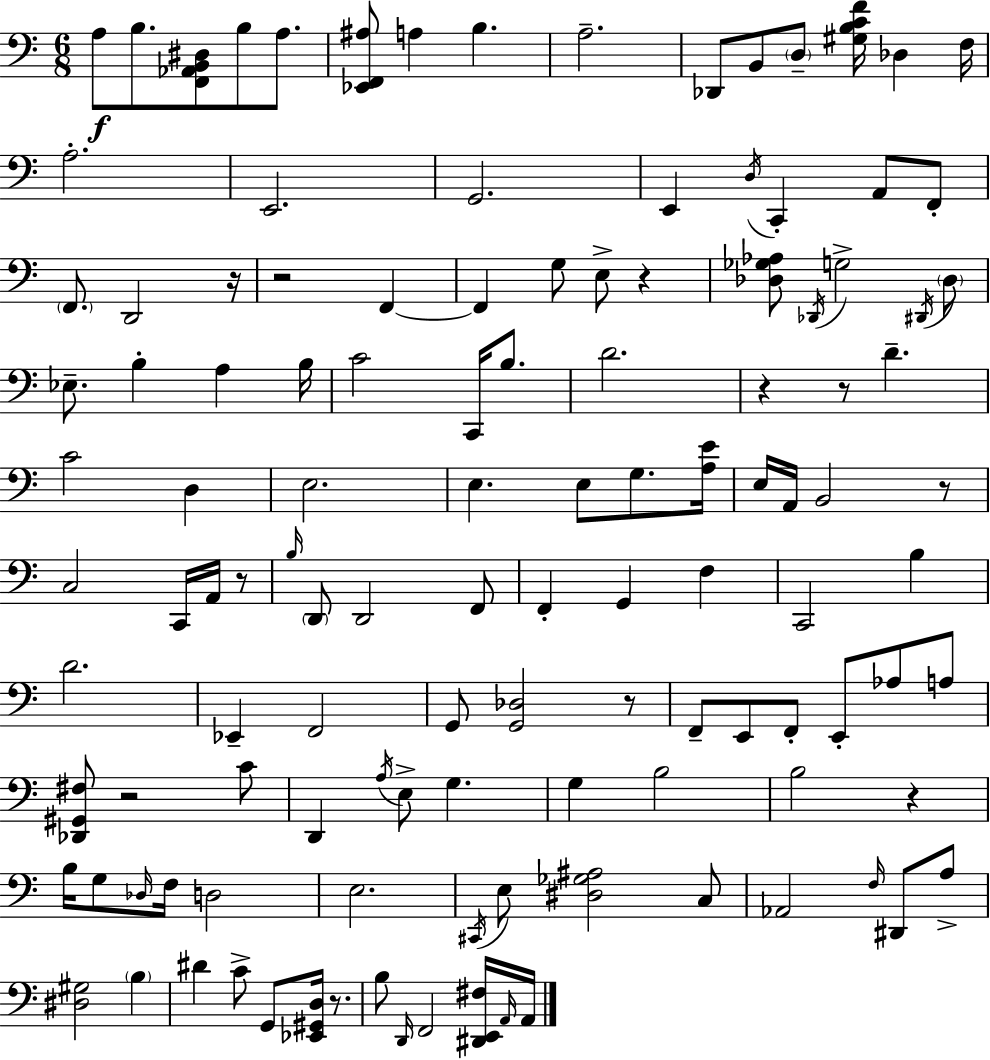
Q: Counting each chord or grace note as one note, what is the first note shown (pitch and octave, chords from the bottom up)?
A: A3